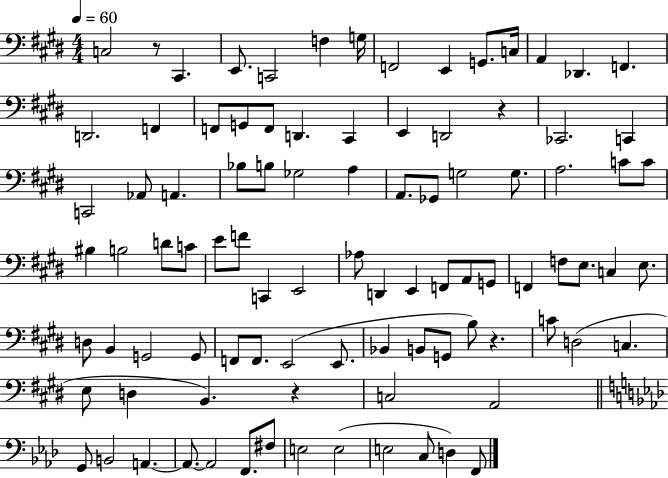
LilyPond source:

{
  \clef bass
  \numericTimeSignature
  \time 4/4
  \key e \major
  \tempo 4 = 60
  c2 r8 cis,4. | e,8. c,2 f4 g16 | f,2 e,4 g,8. c16 | a,4 des,4. f,4. | \break d,2. f,4 | f,8 g,8 f,8 d,4. cis,4 | e,4 d,2 r4 | ces,2. c,4 | \break c,2 aes,8 a,4. | bes8 b8 ges2 a4 | a,8. ges,8 g2 g8. | a2. c'8 c'8 | \break bis4 b2 d'8 c'8 | e'8 f'8 c,4 e,2 | aes8 d,4 e,4 f,8 a,8 g,8 | f,4 f8 e8. c4 e8. | \break d8 b,4 g,2 g,8 | f,8 f,8. e,2( e,8. | bes,4 b,8 g,8 b8) r4. | c'8 d2( c4. | \break e8 d4 b,4.) r4 | c2 a,2 | \bar "||" \break \key f \minor g,8 b,2 a,4.~ | a,8.~ a,2 f,8. fis8 | e2 e2( | e2 c8 d4) f,8 | \break \bar "|."
}